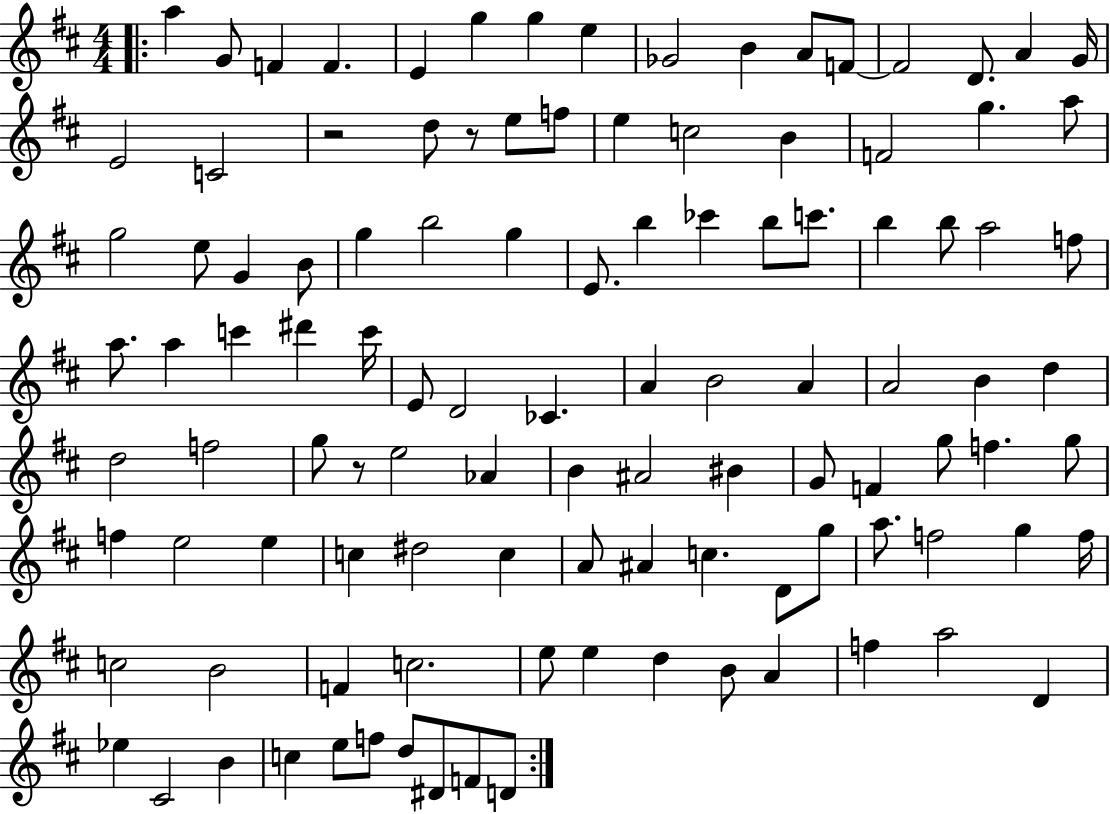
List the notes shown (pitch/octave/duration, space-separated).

A5/q G4/e F4/q F4/q. E4/q G5/q G5/q E5/q Gb4/h B4/q A4/e F4/e F4/h D4/e. A4/q G4/s E4/h C4/h R/h D5/e R/e E5/e F5/e E5/q C5/h B4/q F4/h G5/q. A5/e G5/h E5/e G4/q B4/e G5/q B5/h G5/q E4/e. B5/q Cb6/q B5/e C6/e. B5/q B5/e A5/h F5/e A5/e. A5/q C6/q D#6/q C6/s E4/e D4/h Cb4/q. A4/q B4/h A4/q A4/h B4/q D5/q D5/h F5/h G5/e R/e E5/h Ab4/q B4/q A#4/h B#4/q G4/e F4/q G5/e F5/q. G5/e F5/q E5/h E5/q C5/q D#5/h C5/q A4/e A#4/q C5/q. D4/e G5/e A5/e. F5/h G5/q F5/s C5/h B4/h F4/q C5/h. E5/e E5/q D5/q B4/e A4/q F5/q A5/h D4/q Eb5/q C#4/h B4/q C5/q E5/e F5/e D5/e D#4/e F4/e D4/e